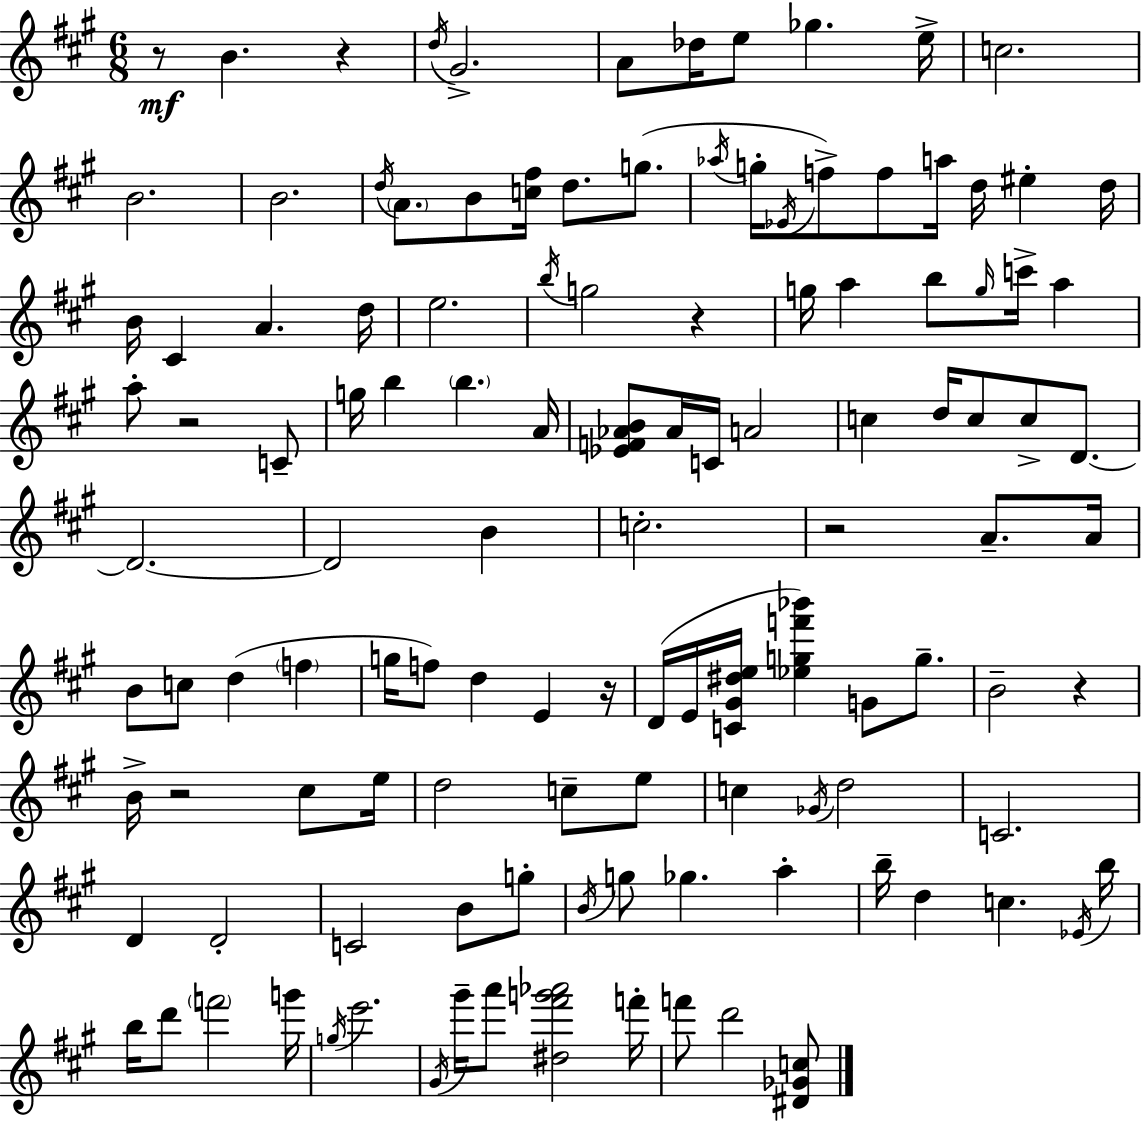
{
  \clef treble
  \numericTimeSignature
  \time 6/8
  \key a \major
  r8\mf b'4. r4 | \acciaccatura { d''16 } gis'2.-> | a'8 des''16 e''8 ges''4. e''16-> | c''2. | \break b'2. | b'2. | \acciaccatura { d''16 } \parenthesize a'8. b'8 <c'' fis''>16 d''8. g''8.( | \acciaccatura { aes''16 } g''16-. \acciaccatura { ees'16 } f''8->) f''8 a''16 d''16 eis''4-. d''16 | \break b'16 cis'4 a'4. d''16 | e''2. | \acciaccatura { b''16 } g''2 r4 | g''16 a''4 b''8 \grace { g''16 } c'''16-> a''4 | \break a''8-. r2 c'8-- | g''16 b''4 \parenthesize b''4. a'16 | <ees' f' aes' b'>8 aes'16 c'16 a'2 | c''4 d''16 c''8 c''8-> d'8.~ | \break d'2.~ | d'2 b'4 | c''2.-. | r2 a'8.-- a'16 | \break b'8 c''8 d''4( \parenthesize f''4 | g''16 f''8) d''4 e'4 r16 | d'16( e'16 <c' gis' dis'' e''>16 <ees'' g'' f''' bes'''>4) g'8 g''8.-- | b'2-- r4 | \break b'16-> r2 cis''8 e''16 | d''2 c''8-- e''8 | c''4 \acciaccatura { ges'16 } d''2 | c'2. | \break d'4 d'2-. | c'2 b'8 g''8-. | \acciaccatura { b'16 } g''8 ges''4. a''4-. | b''16-- d''4 c''4. \acciaccatura { ees'16 } b''16 | \break b''16 d'''8 \parenthesize f'''2 g'''16 | \acciaccatura { g''16 } e'''2. | \acciaccatura { gis'16 } gis'''16-- a'''8 <dis'' fis''' g''' aes'''>2 f'''16-. | f'''8 d'''2 <dis' ges' c''>8 | \break \bar "|."
}